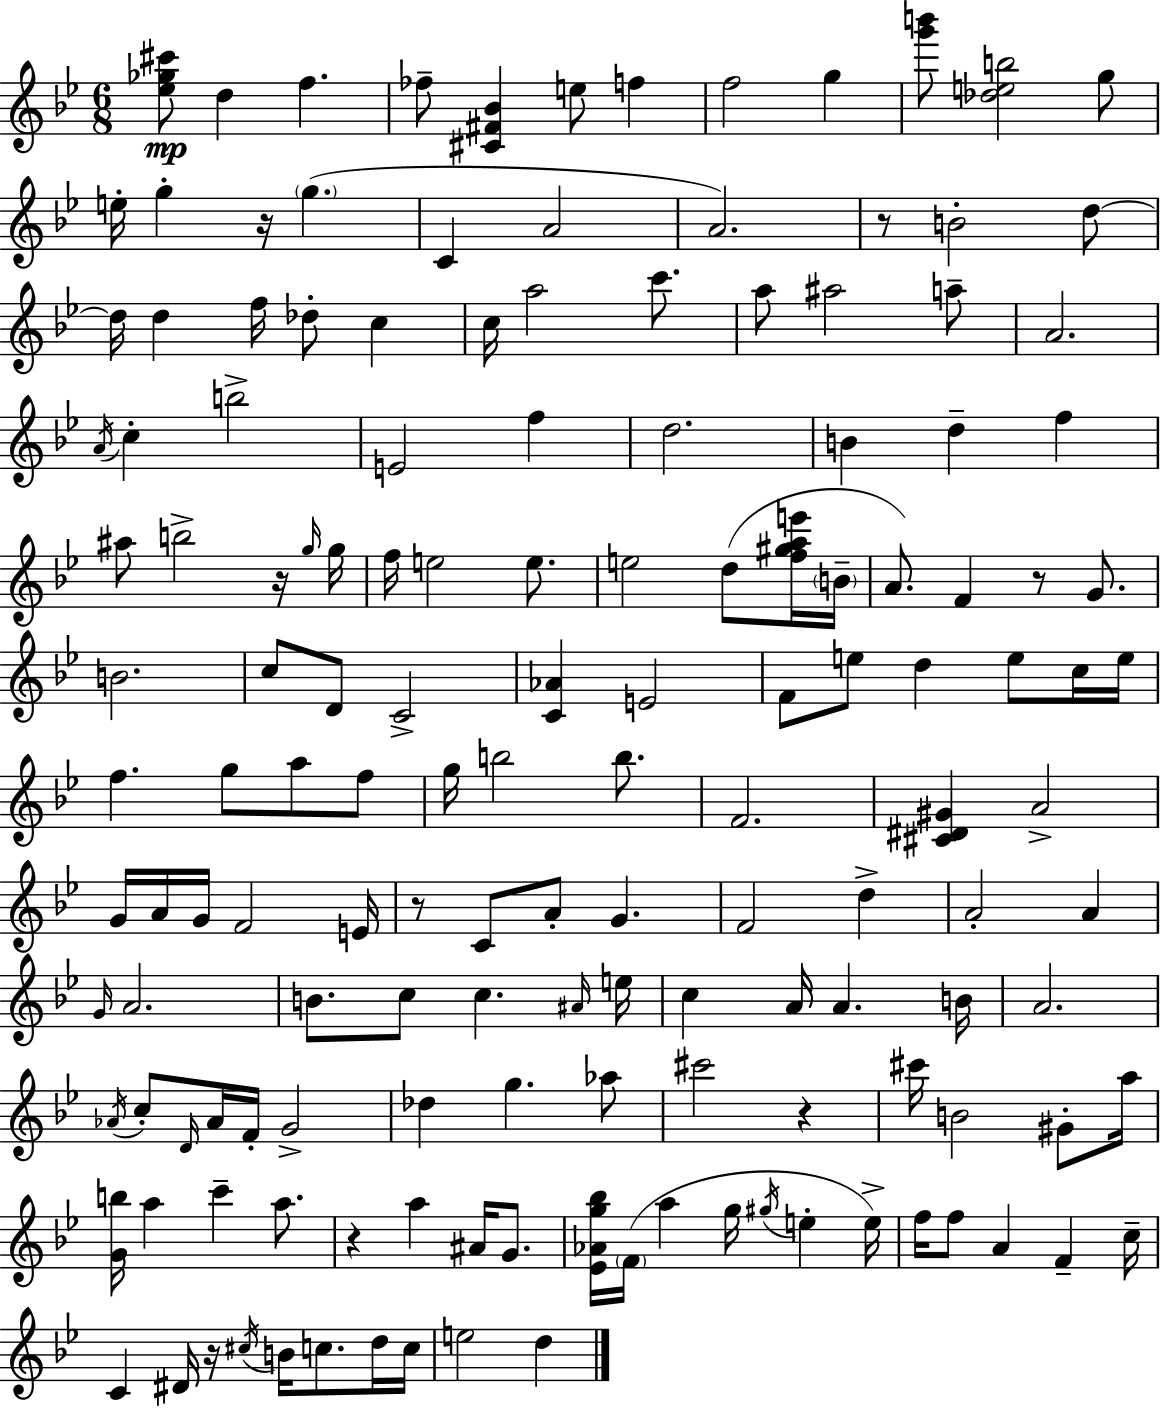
{
  \clef treble
  \numericTimeSignature
  \time 6/8
  \key g \minor
  <ees'' ges'' cis'''>8\mp d''4 f''4. | fes''8-- <cis' fis' bes'>4 e''8 f''4 | f''2 g''4 | <g''' b'''>8 <des'' e'' b''>2 g''8 | \break e''16-. g''4-. r16 \parenthesize g''4.( | c'4 a'2 | a'2.) | r8 b'2-. d''8~ | \break d''16 d''4 f''16 des''8-. c''4 | c''16 a''2 c'''8. | a''8 ais''2 a''8-- | a'2. | \break \acciaccatura { a'16 } c''4-. b''2-> | e'2 f''4 | d''2. | b'4 d''4-- f''4 | \break ais''8 b''2-> r16 \grace { g''16 } g''16 | f''16 e''2 e''8. | e''2 d''8( <f'' gis'' a'' e'''>16 \parenthesize b'16-- | a'8.) f'4 r8 g'8. | \break b'2. | c''8 d'8 c'2-> | <c' aes'>4 e'2 | f'8 e''8 d''4 e''8 c''16 e''16 | \break f''4. g''8 a''8 f''8 | g''16 b''2 b''8. | f'2. | <cis' dis' gis'>4 a'2-> | \break g'16 a'16 g'16 f'2 e'16 | r8 c'8 a'8-. g'4. | f'2 d''4-> | a'2-. a'4 | \break \grace { g'16 } a'2. | b'8. c''8 c''4. \grace { ais'16 } e''16 | c''4 a'16 a'4. b'16 | a'2. | \break \acciaccatura { aes'16 } c''8-. \grace { d'16 } aes'16 f'16-. g'2-> | des''4 g''4. aes''8 | cis'''2 r4 | cis'''16 b'2 gis'8-. a''16 | \break <g' b''>16 a''4 c'''4-- a''8. | r4 a''4 ais'16 g'8. | <ees' aes' g'' bes''>16 \parenthesize f'16( a''4 g''16 \acciaccatura { gis''16 } e''4-. e''16->) | f''16 f''8 a'4 f'4-- c''16-- | \break c'4 dis'16 r16 \acciaccatura { cis''16 } b'16 c''8. d''16 c''16 | e''2 d''4 | \bar "|."
}